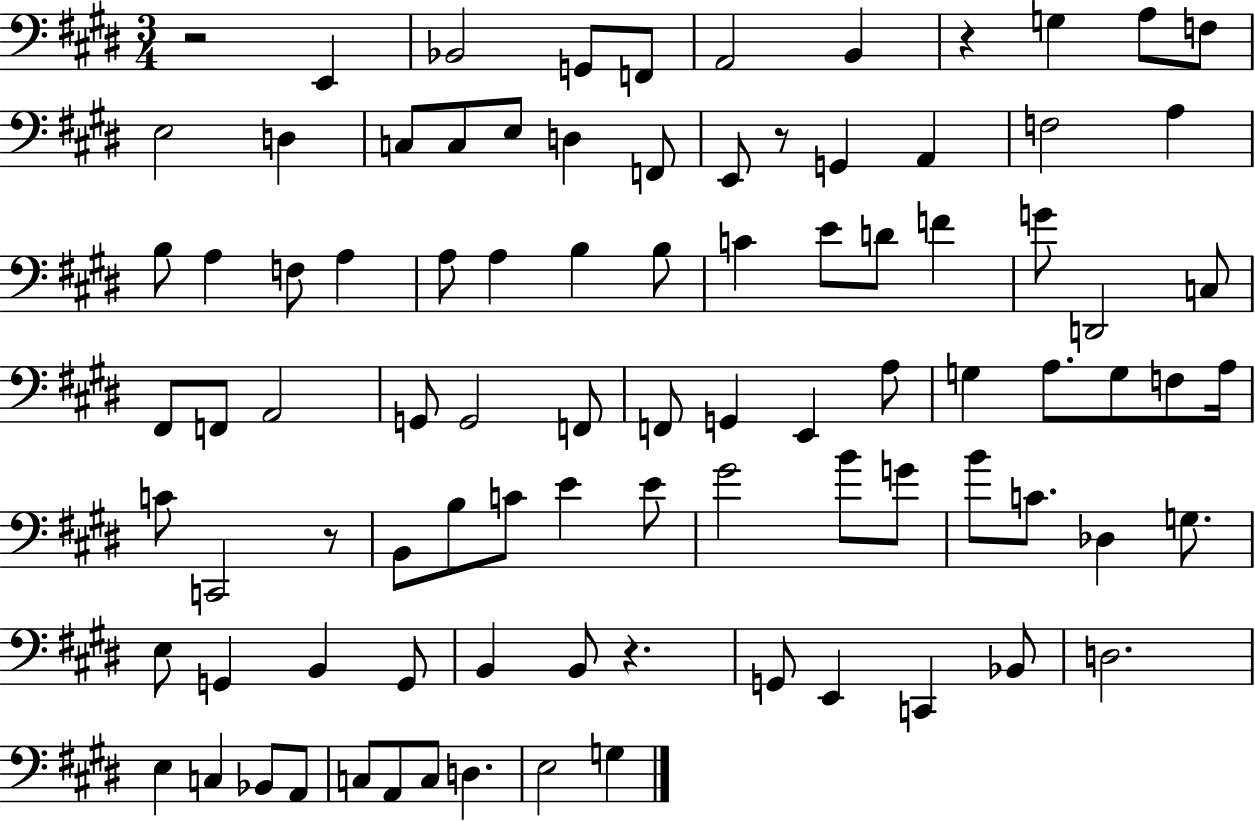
R/h E2/q Bb2/h G2/e F2/e A2/h B2/q R/q G3/q A3/e F3/e E3/h D3/q C3/e C3/e E3/e D3/q F2/e E2/e R/e G2/q A2/q F3/h A3/q B3/e A3/q F3/e A3/q A3/e A3/q B3/q B3/e C4/q E4/e D4/e F4/q G4/e D2/h C3/e F#2/e F2/e A2/h G2/e G2/h F2/e F2/e G2/q E2/q A3/e G3/q A3/e. G3/e F3/e A3/s C4/e C2/h R/e B2/e B3/e C4/e E4/q E4/e G#4/h B4/e G4/e B4/e C4/e. Db3/q G3/e. E3/e G2/q B2/q G2/e B2/q B2/e R/q. G2/e E2/q C2/q Bb2/e D3/h. E3/q C3/q Bb2/e A2/e C3/e A2/e C3/e D3/q. E3/h G3/q